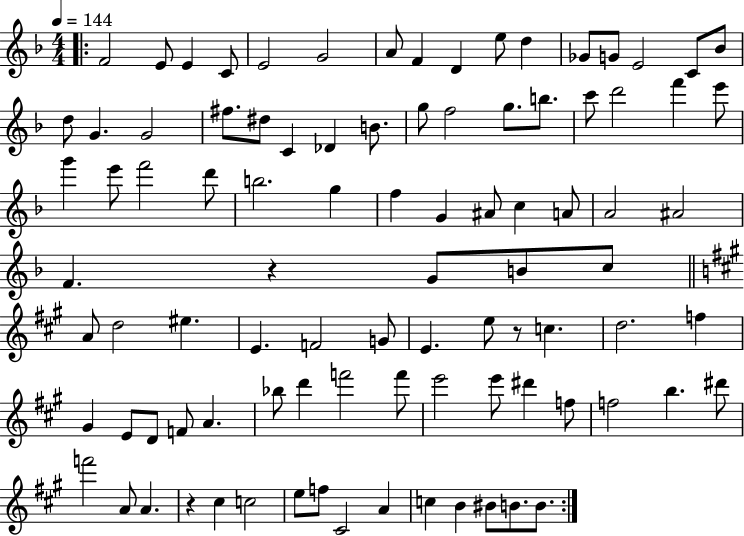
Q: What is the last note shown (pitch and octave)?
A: B4